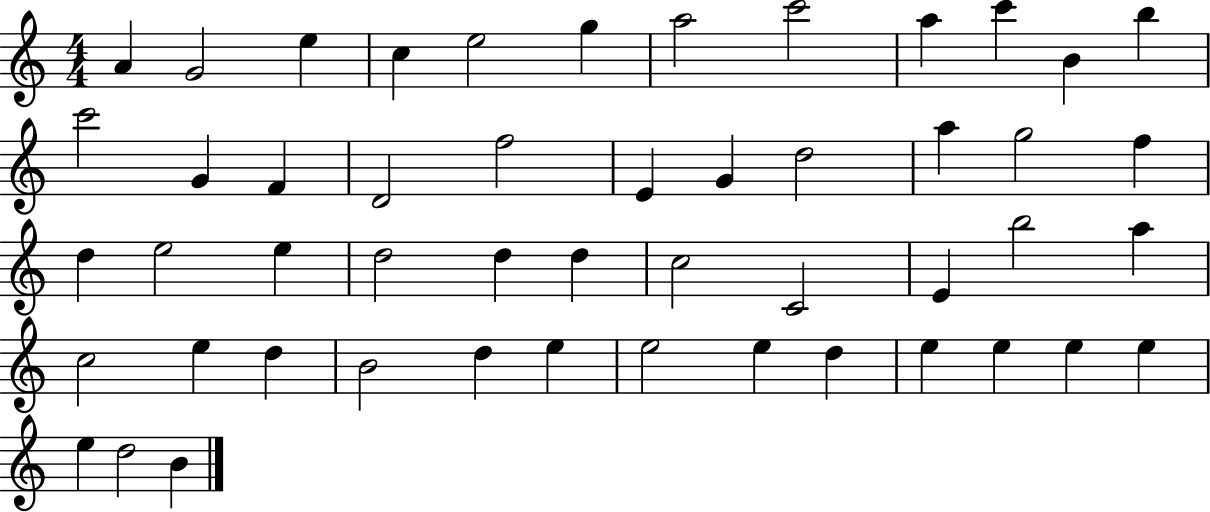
A4/q G4/h E5/q C5/q E5/h G5/q A5/h C6/h A5/q C6/q B4/q B5/q C6/h G4/q F4/q D4/h F5/h E4/q G4/q D5/h A5/q G5/h F5/q D5/q E5/h E5/q D5/h D5/q D5/q C5/h C4/h E4/q B5/h A5/q C5/h E5/q D5/q B4/h D5/q E5/q E5/h E5/q D5/q E5/q E5/q E5/q E5/q E5/q D5/h B4/q